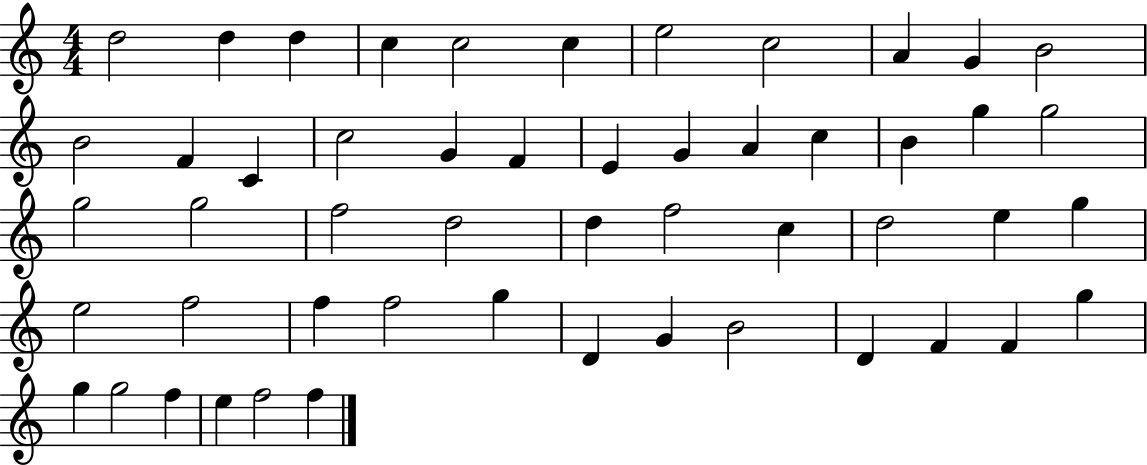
{
  \clef treble
  \numericTimeSignature
  \time 4/4
  \key c \major
  d''2 d''4 d''4 | c''4 c''2 c''4 | e''2 c''2 | a'4 g'4 b'2 | \break b'2 f'4 c'4 | c''2 g'4 f'4 | e'4 g'4 a'4 c''4 | b'4 g''4 g''2 | \break g''2 g''2 | f''2 d''2 | d''4 f''2 c''4 | d''2 e''4 g''4 | \break e''2 f''2 | f''4 f''2 g''4 | d'4 g'4 b'2 | d'4 f'4 f'4 g''4 | \break g''4 g''2 f''4 | e''4 f''2 f''4 | \bar "|."
}